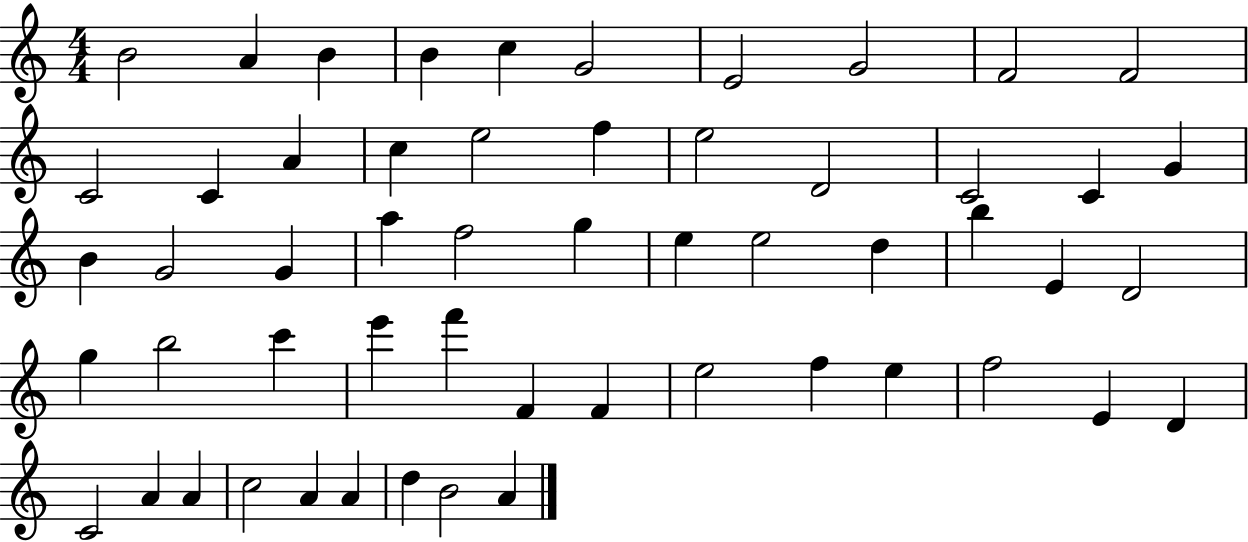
B4/h A4/q B4/q B4/q C5/q G4/h E4/h G4/h F4/h F4/h C4/h C4/q A4/q C5/q E5/h F5/q E5/h D4/h C4/h C4/q G4/q B4/q G4/h G4/q A5/q F5/h G5/q E5/q E5/h D5/q B5/q E4/q D4/h G5/q B5/h C6/q E6/q F6/q F4/q F4/q E5/h F5/q E5/q F5/h E4/q D4/q C4/h A4/q A4/q C5/h A4/q A4/q D5/q B4/h A4/q